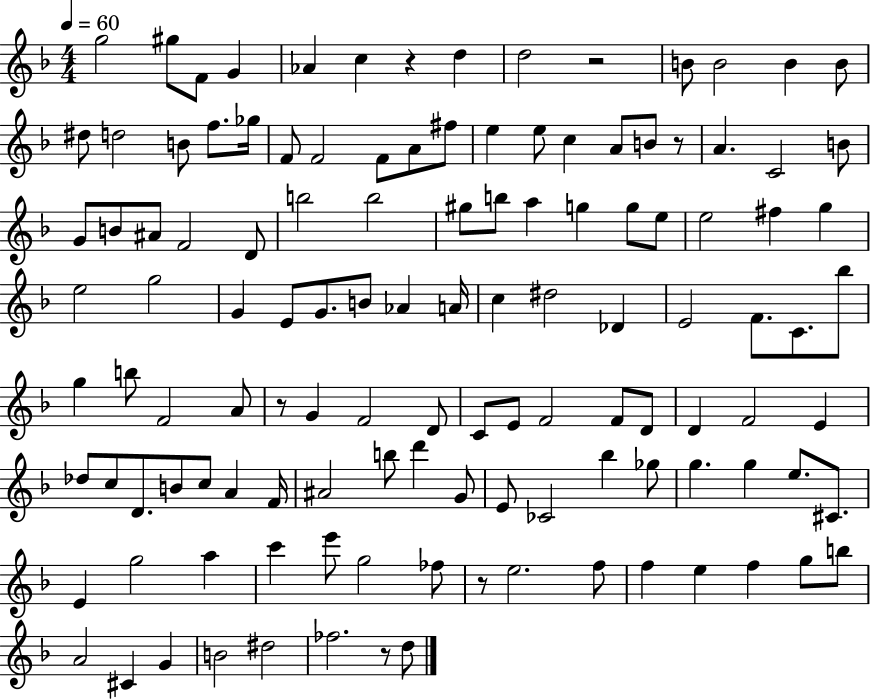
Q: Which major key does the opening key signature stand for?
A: F major